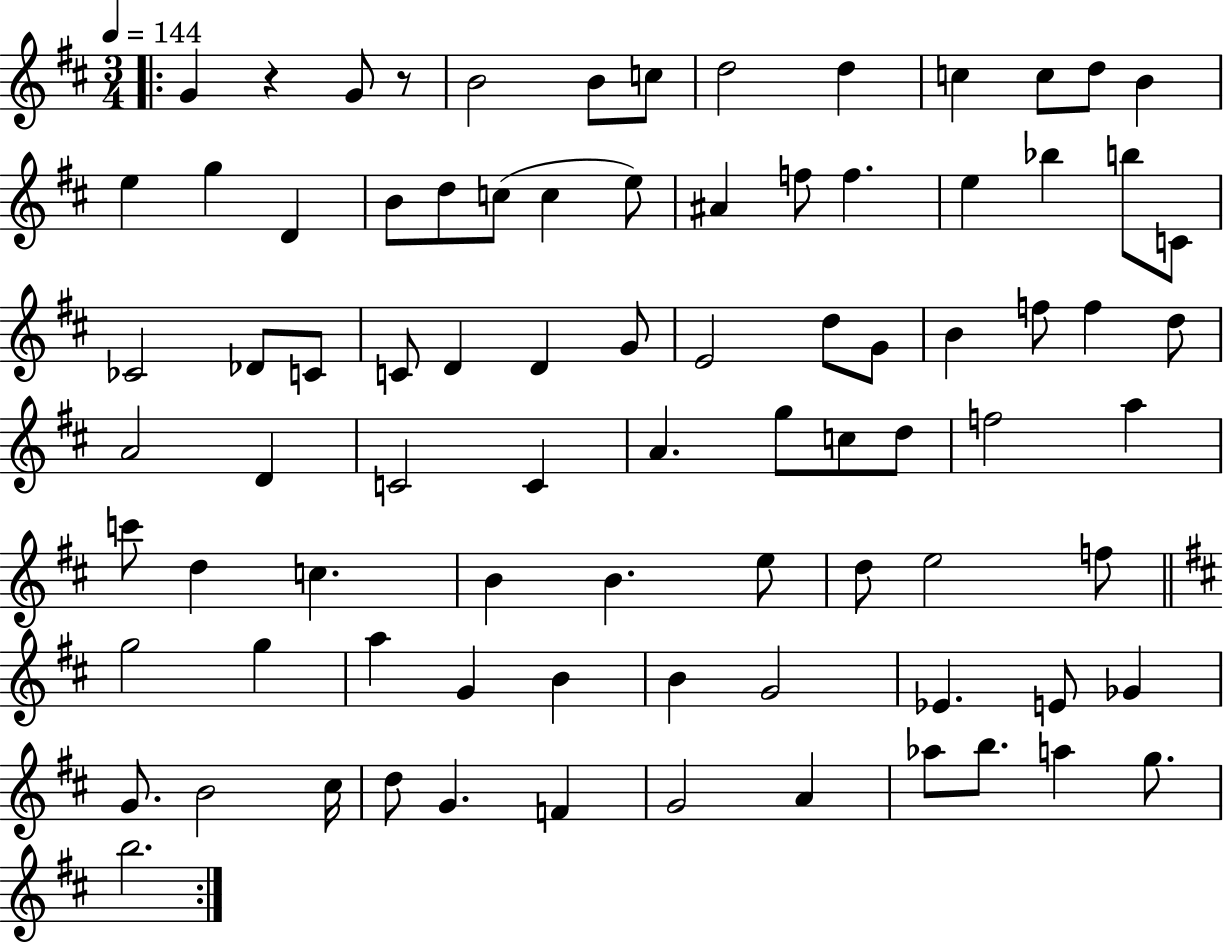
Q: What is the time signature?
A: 3/4